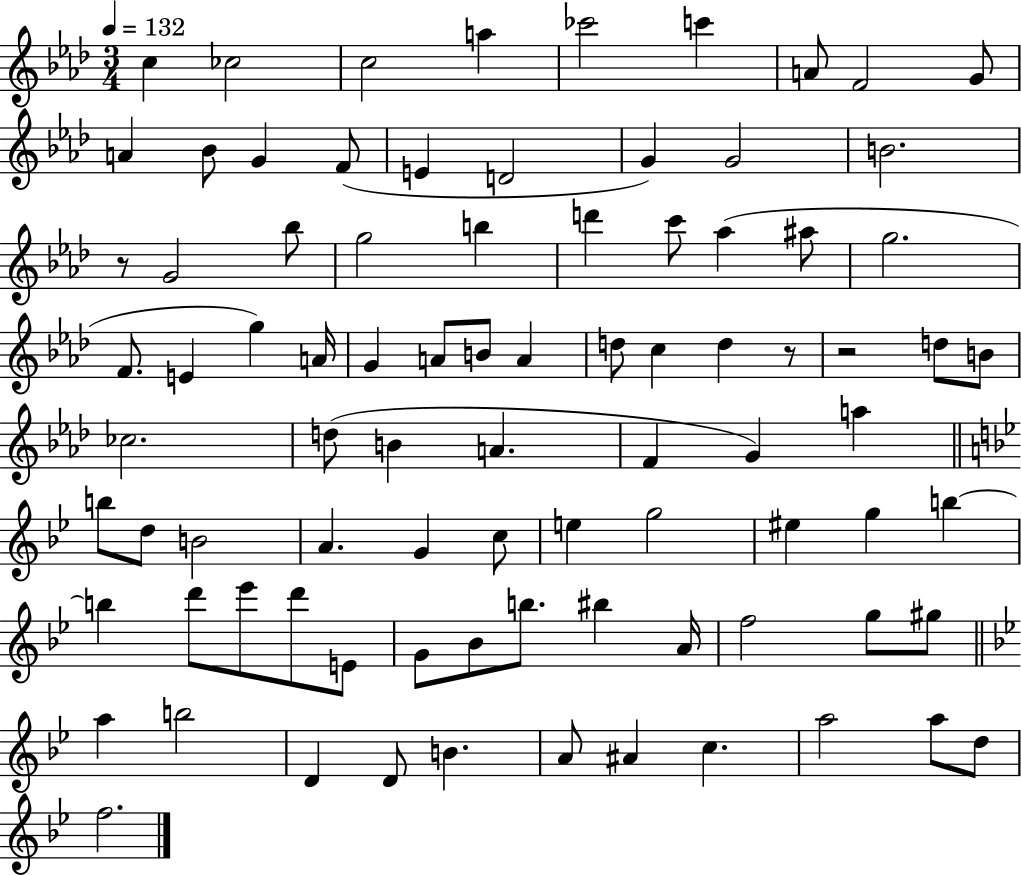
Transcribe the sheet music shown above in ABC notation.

X:1
T:
M:3/4
L:1/8
Q:1/4=132
K:Ab
c2 _c4 | c4 =a2 | _c'4 =c'2 | =A F4 G |
=A2 B G2 (F | =E2 =D4 | G2) G4 | =B6 |
z G4 b | g4 =b2 | =d'2 c' (a2 ^a | g6 |
F3/2 =E2 g2) =A/2 | G2 =A =B =A2 | =d c2 =d2 z | z4 =d =B |
_c6 | (=d =B2 =A3 | F2 G2) =a2 ||
K:Bb
=b d =B4 | A3 G2 c | =e2 g4 | ^e2 g2 =b2- |
=b2 d' e' d' =E | G B =b3/2 ^b2 A/2 | f4 g ^g ||
K:Gm
a2 =b4 | D2 D =B3 | A ^A2 c3 | a4 a d |
f6 |]